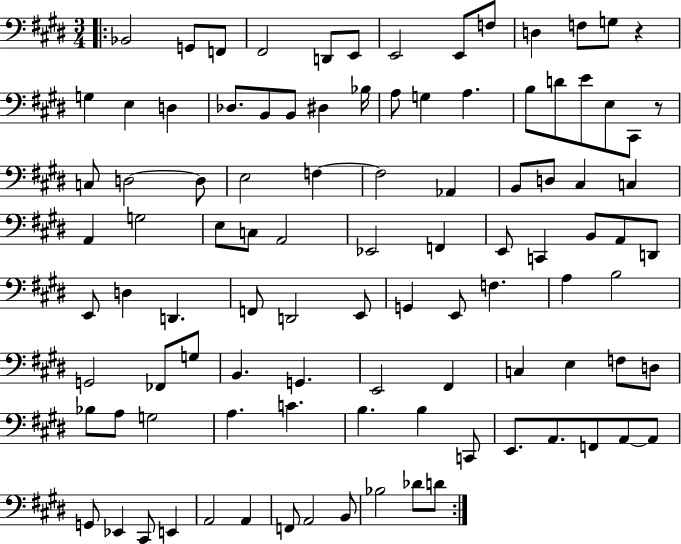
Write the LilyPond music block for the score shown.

{
  \clef bass
  \numericTimeSignature
  \time 3/4
  \key e \major
  \repeat volta 2 { \bar ".|:" bes,2 g,8 f,8 | fis,2 d,8 e,8 | e,2 e,8 f8 | d4 f8 g8 r4 | \break g4 e4 d4 | des8. b,8 b,8 dis4 bes16 | a8 g4 a4. | b8 d'8 e'8 e8 cis,8 r8 | \break c8 d2~ d8 | e2 f4~ | f2 aes,4 | b,8 d8 cis4 c4 | \break a,4 g2 | e8 c8 a,2 | ees,2 f,4 | e,8 c,4 b,8 a,8 d,8 | \break e,8 d4 d,4. | f,8 d,2 e,8 | g,4 e,8 f4. | a4 b2 | \break g,2 fes,8 g8 | b,4. g,4. | e,2 fis,4 | c4 e4 f8 d8 | \break bes8 a8 g2 | a4. c'4. | b4. b4 c,8 | e,8. a,8. f,8 a,8~ a,8 | \break g,8 ees,4 cis,8 e,4 | a,2 a,4 | f,8 a,2 b,8 | bes2 des'8 d'8 | \break }
}